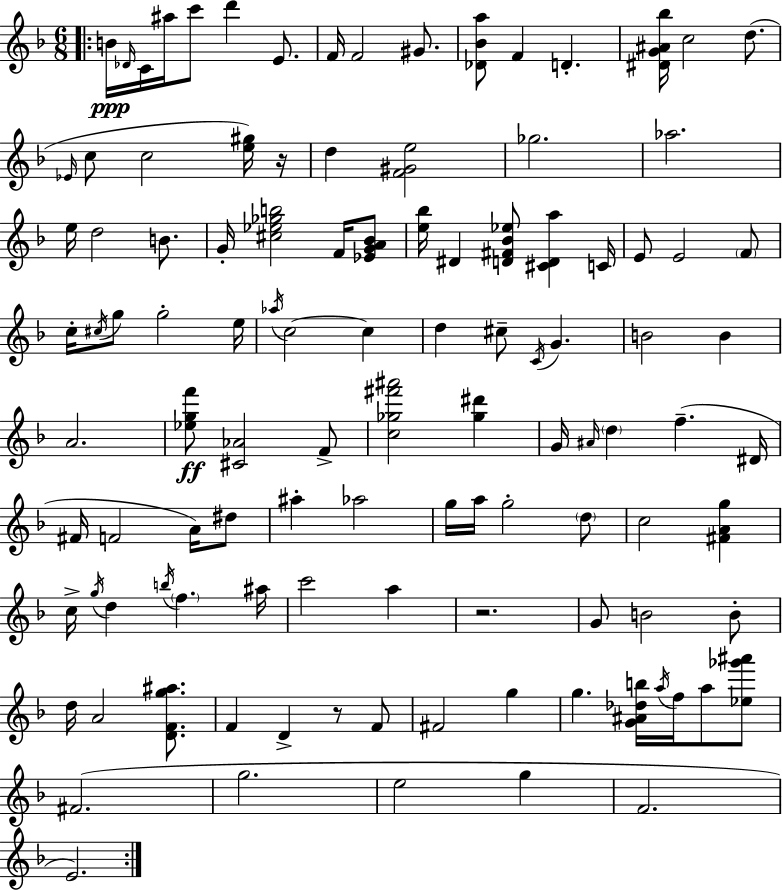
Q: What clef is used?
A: treble